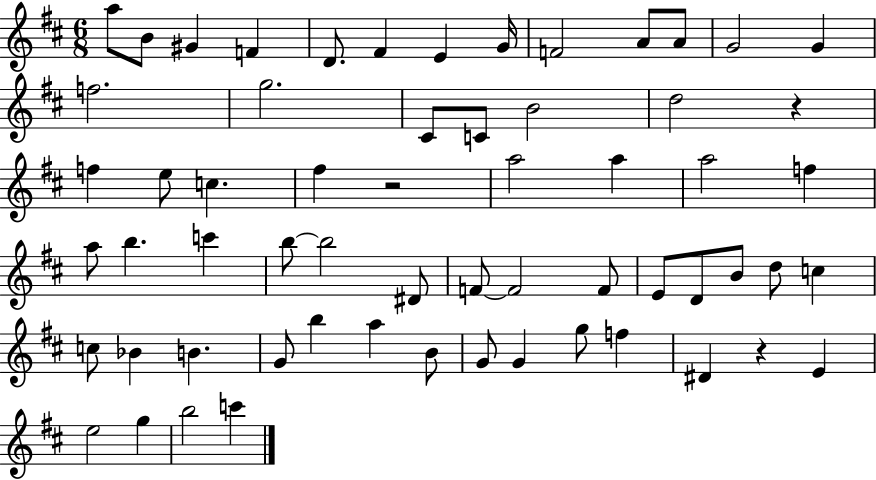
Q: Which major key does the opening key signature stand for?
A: D major